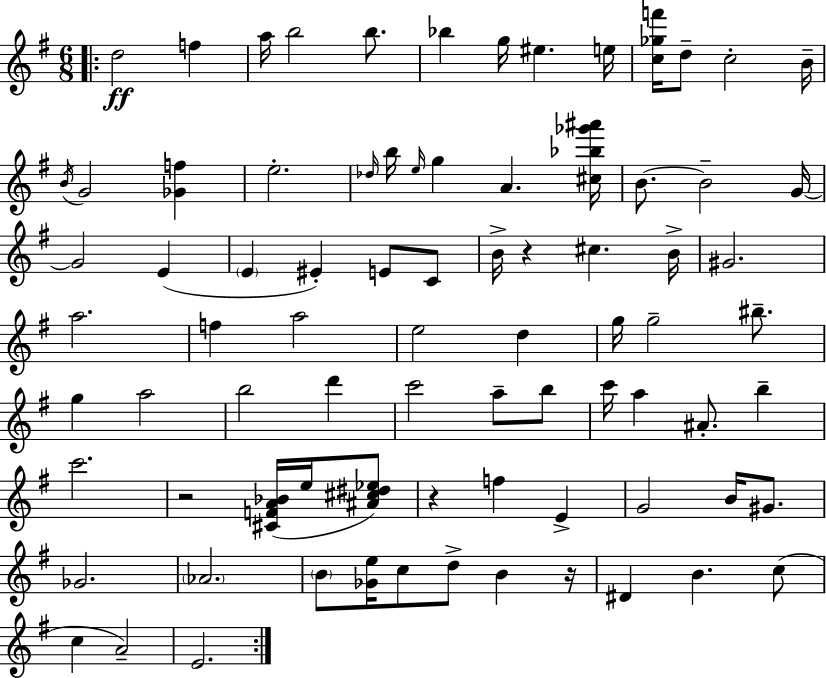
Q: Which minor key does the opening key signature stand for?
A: E minor